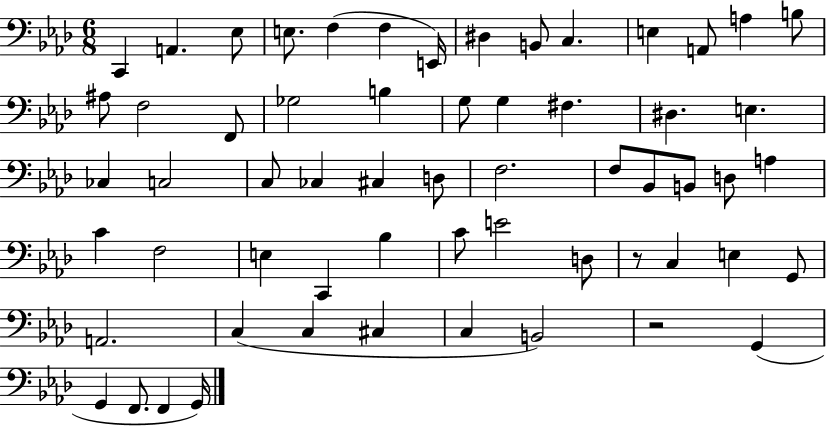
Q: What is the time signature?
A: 6/8